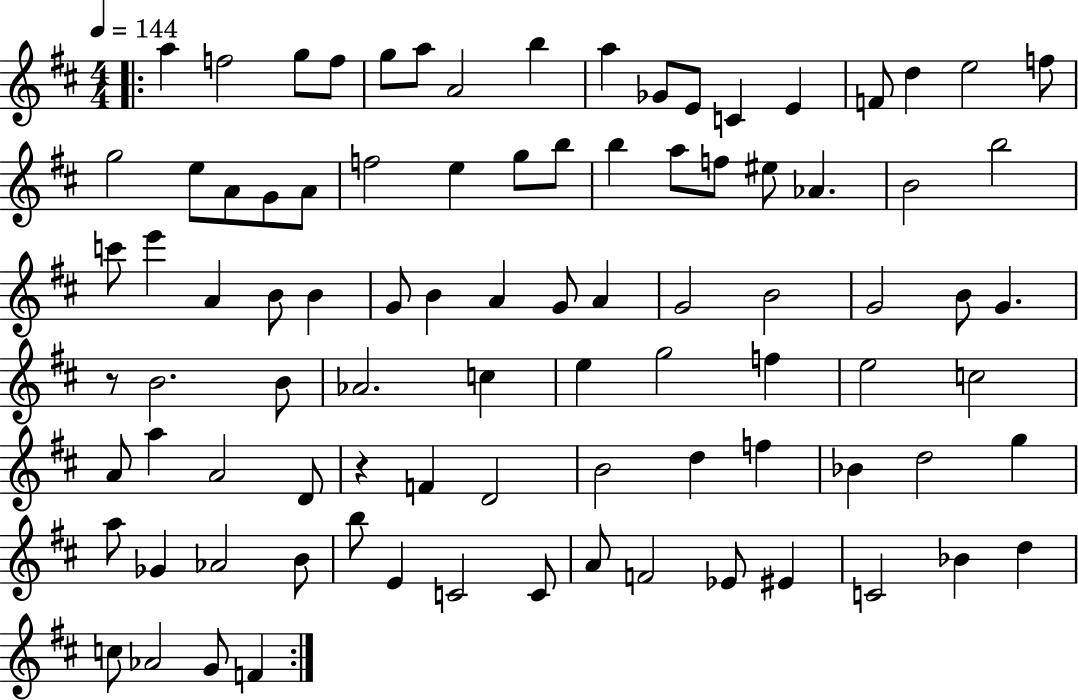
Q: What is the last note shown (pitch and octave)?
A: F4